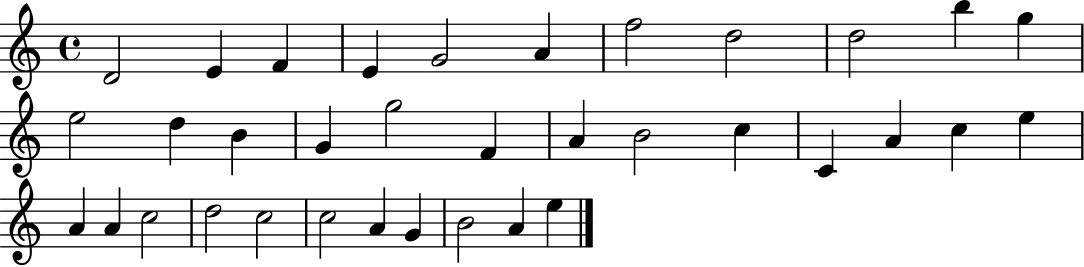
{
  \clef treble
  \time 4/4
  \defaultTimeSignature
  \key c \major
  d'2 e'4 f'4 | e'4 g'2 a'4 | f''2 d''2 | d''2 b''4 g''4 | \break e''2 d''4 b'4 | g'4 g''2 f'4 | a'4 b'2 c''4 | c'4 a'4 c''4 e''4 | \break a'4 a'4 c''2 | d''2 c''2 | c''2 a'4 g'4 | b'2 a'4 e''4 | \break \bar "|."
}